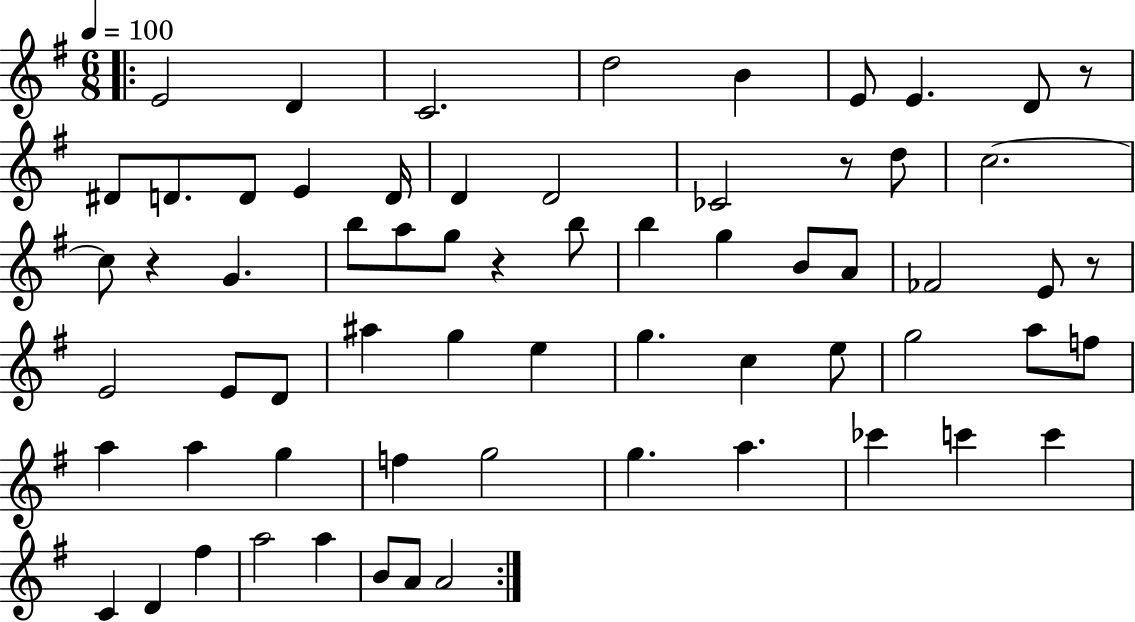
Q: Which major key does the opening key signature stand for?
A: G major